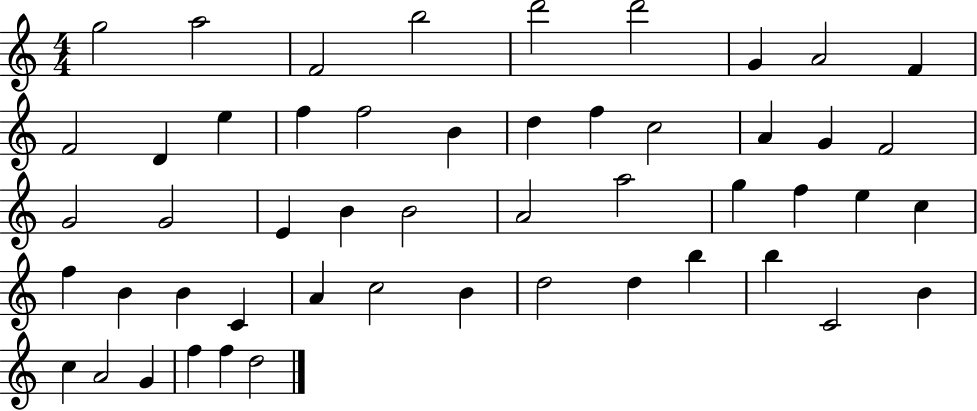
{
  \clef treble
  \numericTimeSignature
  \time 4/4
  \key c \major
  g''2 a''2 | f'2 b''2 | d'''2 d'''2 | g'4 a'2 f'4 | \break f'2 d'4 e''4 | f''4 f''2 b'4 | d''4 f''4 c''2 | a'4 g'4 f'2 | \break g'2 g'2 | e'4 b'4 b'2 | a'2 a''2 | g''4 f''4 e''4 c''4 | \break f''4 b'4 b'4 c'4 | a'4 c''2 b'4 | d''2 d''4 b''4 | b''4 c'2 b'4 | \break c''4 a'2 g'4 | f''4 f''4 d''2 | \bar "|."
}